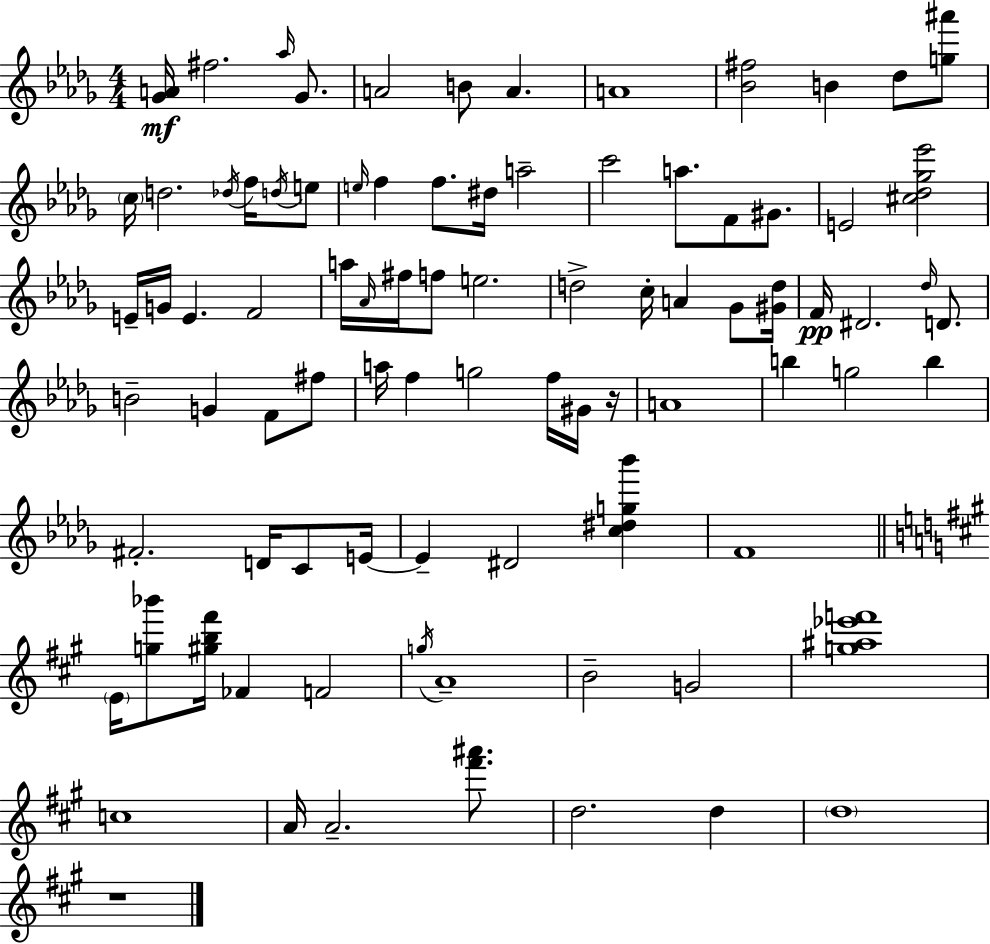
[Gb4,A4]/s F#5/h. {Ab5/s} Gb4/e. A4/h B4/e A4/q. A4/w [Bb4,F#5]/h B4/q Db5/e [G5,A#6]/e C5/s D5/h. {Db5/s} F5/s {D5/s} E5/e {E5/s} F5/q F5/e. D#5/s A5/h C6/h A5/e. F4/e G#4/e. E4/h [C#5,Db5,Gb5,Eb6]/h E4/s G4/s E4/q. F4/h A5/s {Ab4/s} F#5/s F5/e E5/h. D5/h C5/s A4/q Gb4/e [G#4,D5]/s F4/s D#4/h. {Db5/s} D4/e. B4/h G4/q F4/e F#5/e A5/s F5/q G5/h F5/s G#4/s R/s A4/w B5/q G5/h B5/q F#4/h. D4/s C4/e E4/s E4/q D#4/h [C5,D#5,G5,Bb6]/q F4/w E4/s [G5,Bb6]/e [G#5,B5,F#6]/s Fb4/q F4/h {G5/s} A4/w B4/h G4/h [G5,A#5,Eb6,F6]/w C5/w A4/s A4/h. [F#6,A#6]/e. D5/h. D5/q D5/w R/w